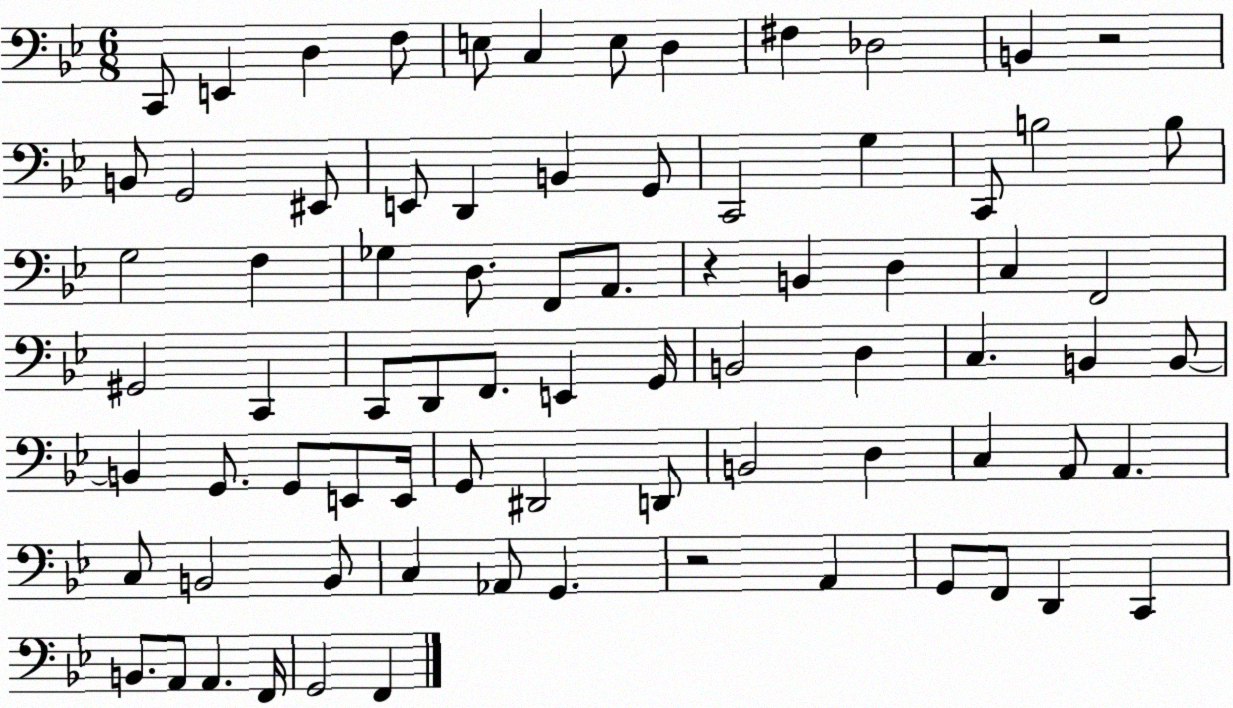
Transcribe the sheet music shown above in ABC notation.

X:1
T:
M:6/8
L:1/8
K:Bb clef=bass
C,, =E,,2 D,2 F, | =E, C,2 =E, D,2 | ^F,2 _D,4 | =B,,2 z4 |
=B,, G,,4 ^E,, | =E,, D,,2 =B,,2 G,, | C,,4 G,2 | C,, =B,4 =B, |
G,4 F,2 | _G,2 D,3/2 F,, A,,3/2 | z2 =B,,2 D,2 | C,2 F,,4 |
^G,,4 C,,2 | C,, D,, F,,3/2 =E,,2 G,,/2 | =B,,4 D,2 | C,3 =B,,2 =B,,- |
=B,,2 G,,3/2 G,, =E,, =E,,/2 | G,, ^D,,4 =D,, | =B,,4 D,2 | C,2 A,, A,,3 |
C, =B,,4 =B,, | C,2 _A,, G,,3 | z4 A,,2 | G,, F,, D,,2 C,,2 |
=B,,3/2 A,, A,,3 F,,/2 | G,,4 F,,2 |]